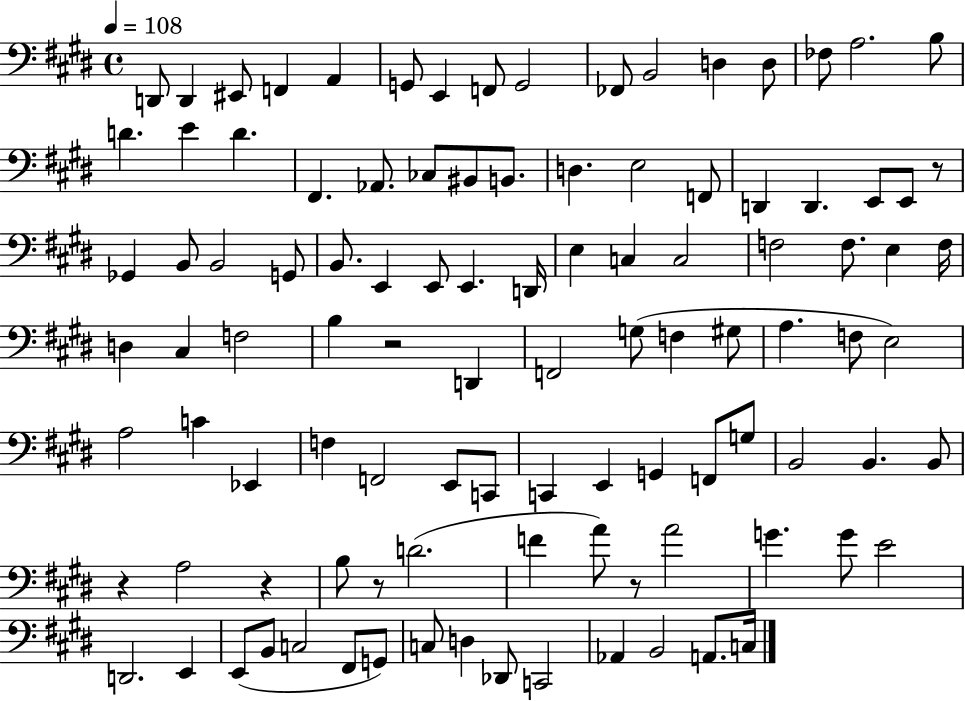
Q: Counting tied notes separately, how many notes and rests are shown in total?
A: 104